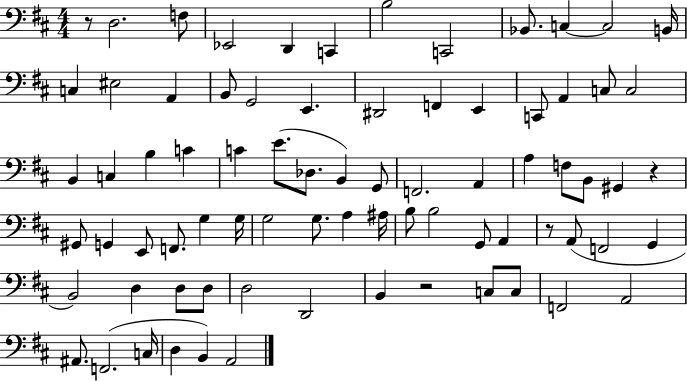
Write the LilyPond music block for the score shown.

{
  \clef bass
  \numericTimeSignature
  \time 4/4
  \key d \major
  r8 d2. f8 | ees,2 d,4 c,4 | b2 c,2 | bes,8. c4~ c2 b,16 | \break c4 eis2 a,4 | b,8 g,2 e,4. | dis,2 f,4 e,4 | c,8 a,4 c8 c2 | \break b,4 c4 b4 c'4 | c'4 e'8.( des8. b,4) g,8 | f,2. a,4 | a4 f8 b,8 gis,4 r4 | \break gis,8 g,4 e,8 f,8. g4 g16 | g2 g8. a4 ais16 | b8 b2 g,8 a,4 | r8 a,8( f,2 g,4 | \break b,2) d4 d8 d8 | d2 d,2 | b,4 r2 c8 c8 | f,2 a,2 | \break ais,8. f,2.( c16 | d4 b,4) a,2 | \bar "|."
}